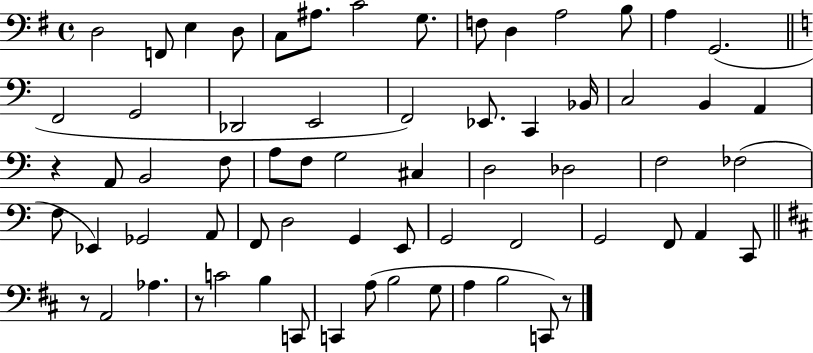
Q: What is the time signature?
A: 4/4